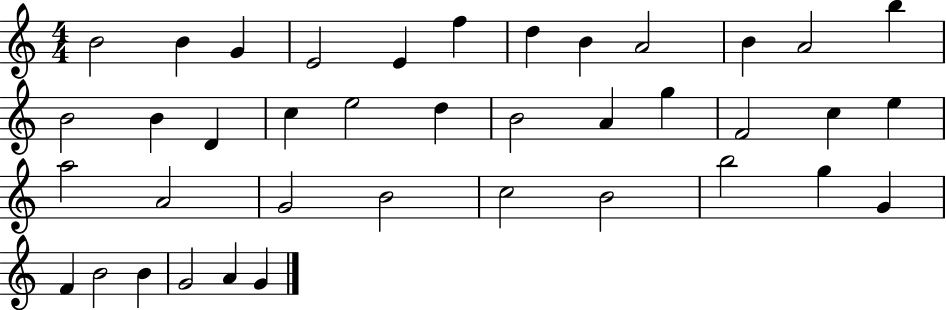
X:1
T:
M:4/4
L:1/8
K:C
B4 B2 G2 | E4 E2 f2 | d2 B2 A4 | B2 A4 b2 |
B4 B2 D2 | c2 e4 d2 | B4 A2 g2 | F4 c2 e2 |
a4 A4 | G4 B4 | c4 B4 | b4 g2 G2 |
F2 B4 B2 | G4 A2 G2 |]